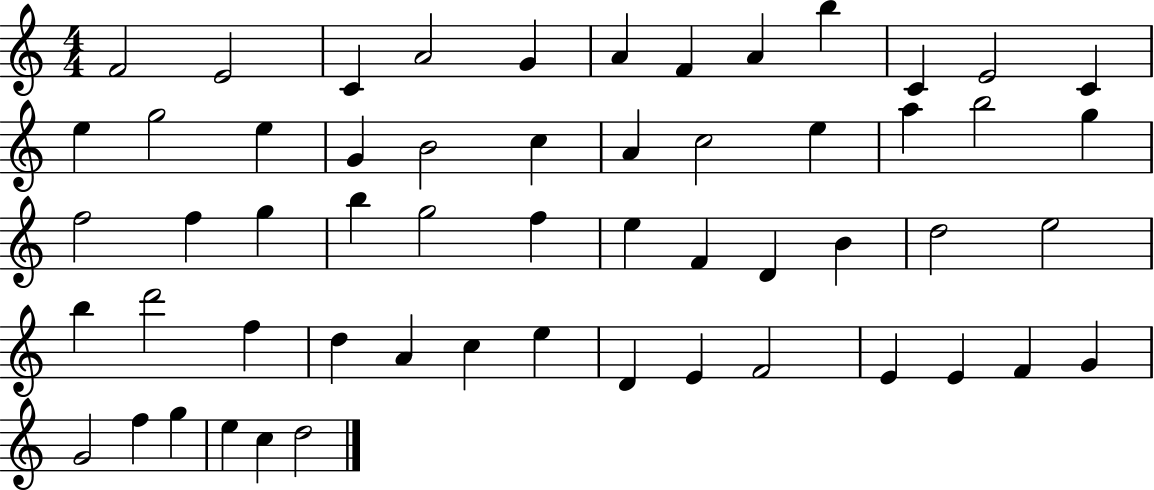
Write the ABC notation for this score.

X:1
T:
M:4/4
L:1/8
K:C
F4 E4 | C2 A4 G2 | A2 F2 A2 b2 | C2 E4 C2 |
e2 g4 e2 | G2 B4 c2 | A2 c4 e2 | a2 b4 g2 |
f4 f2 g2 | b2 g4 f2 | e2 F2 D2 B2 | d4 e4 |
b2 d'4 f2 | d2 A2 c2 e2 | D2 E2 F4 | E2 E2 F2 G2 |
G4 f2 g2 | e2 c2 d4 |]